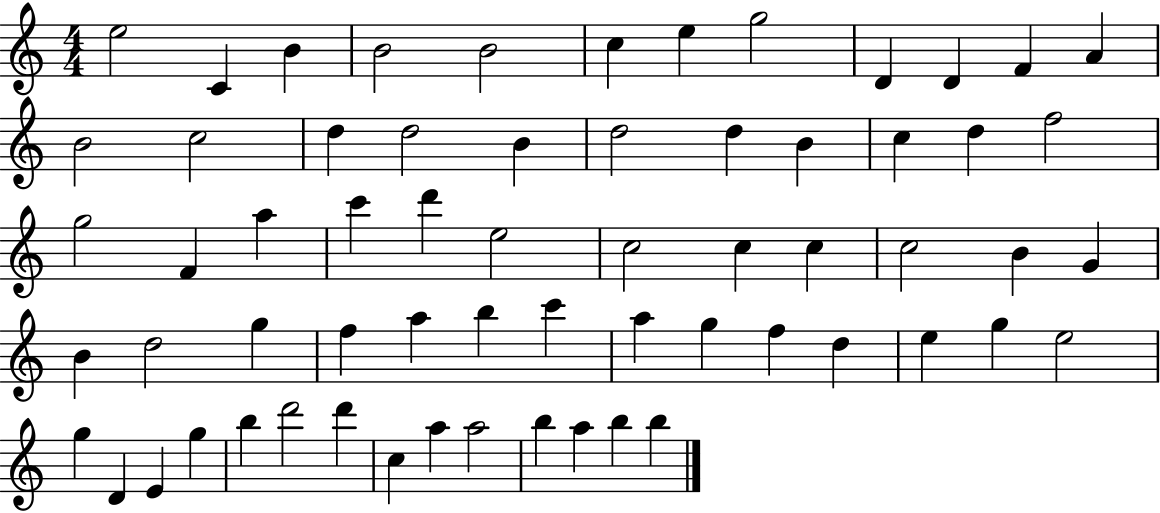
E5/h C4/q B4/q B4/h B4/h C5/q E5/q G5/h D4/q D4/q F4/q A4/q B4/h C5/h D5/q D5/h B4/q D5/h D5/q B4/q C5/q D5/q F5/h G5/h F4/q A5/q C6/q D6/q E5/h C5/h C5/q C5/q C5/h B4/q G4/q B4/q D5/h G5/q F5/q A5/q B5/q C6/q A5/q G5/q F5/q D5/q E5/q G5/q E5/h G5/q D4/q E4/q G5/q B5/q D6/h D6/q C5/q A5/q A5/h B5/q A5/q B5/q B5/q